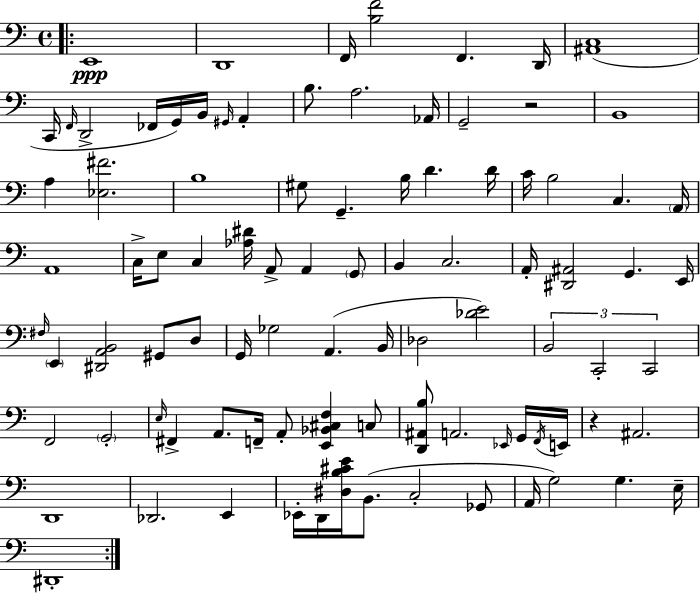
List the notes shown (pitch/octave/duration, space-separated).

E2/w D2/w F2/s [B3,F4]/h F2/q. D2/s [A#2,C3]/w C2/s {F2/s} D2/h Fb2/s G2/s B2/s {G#2/s} A2/q B3/e. A3/h. Ab2/s G2/h R/h B2/w A3/q [Eb3,F#4]/h. B3/w G#3/e G2/q. B3/s D4/q. D4/s C4/s B3/h C3/q. A2/s A2/w C3/s E3/e C3/q [Ab3,D#4]/s A2/e A2/q G2/e B2/q C3/h. A2/s [D#2,A#2]/h G2/q. E2/s {F#3/s} E2/q [D#2,A2,B2]/h G#2/e D3/e G2/s Gb3/h A2/q. B2/s Db3/h [Db4,E4]/h 3(B2/h C2/h C2/h) F2/h G2/h {E3/s} F#2/q A2/e. F2/s A2/e [E2,Bb2,C#3,F3]/q C3/e [D2,A#2,B3]/e A2/h. {Eb2/s} G2/s {F2/s} E2/s R/q A#2/h. D2/w Db2/h. E2/q Eb2/s D2/s [D#3,B3,C#4,E4]/s B2/e. C3/h Gb2/e A2/s G3/h G3/q. E3/s D#2/w